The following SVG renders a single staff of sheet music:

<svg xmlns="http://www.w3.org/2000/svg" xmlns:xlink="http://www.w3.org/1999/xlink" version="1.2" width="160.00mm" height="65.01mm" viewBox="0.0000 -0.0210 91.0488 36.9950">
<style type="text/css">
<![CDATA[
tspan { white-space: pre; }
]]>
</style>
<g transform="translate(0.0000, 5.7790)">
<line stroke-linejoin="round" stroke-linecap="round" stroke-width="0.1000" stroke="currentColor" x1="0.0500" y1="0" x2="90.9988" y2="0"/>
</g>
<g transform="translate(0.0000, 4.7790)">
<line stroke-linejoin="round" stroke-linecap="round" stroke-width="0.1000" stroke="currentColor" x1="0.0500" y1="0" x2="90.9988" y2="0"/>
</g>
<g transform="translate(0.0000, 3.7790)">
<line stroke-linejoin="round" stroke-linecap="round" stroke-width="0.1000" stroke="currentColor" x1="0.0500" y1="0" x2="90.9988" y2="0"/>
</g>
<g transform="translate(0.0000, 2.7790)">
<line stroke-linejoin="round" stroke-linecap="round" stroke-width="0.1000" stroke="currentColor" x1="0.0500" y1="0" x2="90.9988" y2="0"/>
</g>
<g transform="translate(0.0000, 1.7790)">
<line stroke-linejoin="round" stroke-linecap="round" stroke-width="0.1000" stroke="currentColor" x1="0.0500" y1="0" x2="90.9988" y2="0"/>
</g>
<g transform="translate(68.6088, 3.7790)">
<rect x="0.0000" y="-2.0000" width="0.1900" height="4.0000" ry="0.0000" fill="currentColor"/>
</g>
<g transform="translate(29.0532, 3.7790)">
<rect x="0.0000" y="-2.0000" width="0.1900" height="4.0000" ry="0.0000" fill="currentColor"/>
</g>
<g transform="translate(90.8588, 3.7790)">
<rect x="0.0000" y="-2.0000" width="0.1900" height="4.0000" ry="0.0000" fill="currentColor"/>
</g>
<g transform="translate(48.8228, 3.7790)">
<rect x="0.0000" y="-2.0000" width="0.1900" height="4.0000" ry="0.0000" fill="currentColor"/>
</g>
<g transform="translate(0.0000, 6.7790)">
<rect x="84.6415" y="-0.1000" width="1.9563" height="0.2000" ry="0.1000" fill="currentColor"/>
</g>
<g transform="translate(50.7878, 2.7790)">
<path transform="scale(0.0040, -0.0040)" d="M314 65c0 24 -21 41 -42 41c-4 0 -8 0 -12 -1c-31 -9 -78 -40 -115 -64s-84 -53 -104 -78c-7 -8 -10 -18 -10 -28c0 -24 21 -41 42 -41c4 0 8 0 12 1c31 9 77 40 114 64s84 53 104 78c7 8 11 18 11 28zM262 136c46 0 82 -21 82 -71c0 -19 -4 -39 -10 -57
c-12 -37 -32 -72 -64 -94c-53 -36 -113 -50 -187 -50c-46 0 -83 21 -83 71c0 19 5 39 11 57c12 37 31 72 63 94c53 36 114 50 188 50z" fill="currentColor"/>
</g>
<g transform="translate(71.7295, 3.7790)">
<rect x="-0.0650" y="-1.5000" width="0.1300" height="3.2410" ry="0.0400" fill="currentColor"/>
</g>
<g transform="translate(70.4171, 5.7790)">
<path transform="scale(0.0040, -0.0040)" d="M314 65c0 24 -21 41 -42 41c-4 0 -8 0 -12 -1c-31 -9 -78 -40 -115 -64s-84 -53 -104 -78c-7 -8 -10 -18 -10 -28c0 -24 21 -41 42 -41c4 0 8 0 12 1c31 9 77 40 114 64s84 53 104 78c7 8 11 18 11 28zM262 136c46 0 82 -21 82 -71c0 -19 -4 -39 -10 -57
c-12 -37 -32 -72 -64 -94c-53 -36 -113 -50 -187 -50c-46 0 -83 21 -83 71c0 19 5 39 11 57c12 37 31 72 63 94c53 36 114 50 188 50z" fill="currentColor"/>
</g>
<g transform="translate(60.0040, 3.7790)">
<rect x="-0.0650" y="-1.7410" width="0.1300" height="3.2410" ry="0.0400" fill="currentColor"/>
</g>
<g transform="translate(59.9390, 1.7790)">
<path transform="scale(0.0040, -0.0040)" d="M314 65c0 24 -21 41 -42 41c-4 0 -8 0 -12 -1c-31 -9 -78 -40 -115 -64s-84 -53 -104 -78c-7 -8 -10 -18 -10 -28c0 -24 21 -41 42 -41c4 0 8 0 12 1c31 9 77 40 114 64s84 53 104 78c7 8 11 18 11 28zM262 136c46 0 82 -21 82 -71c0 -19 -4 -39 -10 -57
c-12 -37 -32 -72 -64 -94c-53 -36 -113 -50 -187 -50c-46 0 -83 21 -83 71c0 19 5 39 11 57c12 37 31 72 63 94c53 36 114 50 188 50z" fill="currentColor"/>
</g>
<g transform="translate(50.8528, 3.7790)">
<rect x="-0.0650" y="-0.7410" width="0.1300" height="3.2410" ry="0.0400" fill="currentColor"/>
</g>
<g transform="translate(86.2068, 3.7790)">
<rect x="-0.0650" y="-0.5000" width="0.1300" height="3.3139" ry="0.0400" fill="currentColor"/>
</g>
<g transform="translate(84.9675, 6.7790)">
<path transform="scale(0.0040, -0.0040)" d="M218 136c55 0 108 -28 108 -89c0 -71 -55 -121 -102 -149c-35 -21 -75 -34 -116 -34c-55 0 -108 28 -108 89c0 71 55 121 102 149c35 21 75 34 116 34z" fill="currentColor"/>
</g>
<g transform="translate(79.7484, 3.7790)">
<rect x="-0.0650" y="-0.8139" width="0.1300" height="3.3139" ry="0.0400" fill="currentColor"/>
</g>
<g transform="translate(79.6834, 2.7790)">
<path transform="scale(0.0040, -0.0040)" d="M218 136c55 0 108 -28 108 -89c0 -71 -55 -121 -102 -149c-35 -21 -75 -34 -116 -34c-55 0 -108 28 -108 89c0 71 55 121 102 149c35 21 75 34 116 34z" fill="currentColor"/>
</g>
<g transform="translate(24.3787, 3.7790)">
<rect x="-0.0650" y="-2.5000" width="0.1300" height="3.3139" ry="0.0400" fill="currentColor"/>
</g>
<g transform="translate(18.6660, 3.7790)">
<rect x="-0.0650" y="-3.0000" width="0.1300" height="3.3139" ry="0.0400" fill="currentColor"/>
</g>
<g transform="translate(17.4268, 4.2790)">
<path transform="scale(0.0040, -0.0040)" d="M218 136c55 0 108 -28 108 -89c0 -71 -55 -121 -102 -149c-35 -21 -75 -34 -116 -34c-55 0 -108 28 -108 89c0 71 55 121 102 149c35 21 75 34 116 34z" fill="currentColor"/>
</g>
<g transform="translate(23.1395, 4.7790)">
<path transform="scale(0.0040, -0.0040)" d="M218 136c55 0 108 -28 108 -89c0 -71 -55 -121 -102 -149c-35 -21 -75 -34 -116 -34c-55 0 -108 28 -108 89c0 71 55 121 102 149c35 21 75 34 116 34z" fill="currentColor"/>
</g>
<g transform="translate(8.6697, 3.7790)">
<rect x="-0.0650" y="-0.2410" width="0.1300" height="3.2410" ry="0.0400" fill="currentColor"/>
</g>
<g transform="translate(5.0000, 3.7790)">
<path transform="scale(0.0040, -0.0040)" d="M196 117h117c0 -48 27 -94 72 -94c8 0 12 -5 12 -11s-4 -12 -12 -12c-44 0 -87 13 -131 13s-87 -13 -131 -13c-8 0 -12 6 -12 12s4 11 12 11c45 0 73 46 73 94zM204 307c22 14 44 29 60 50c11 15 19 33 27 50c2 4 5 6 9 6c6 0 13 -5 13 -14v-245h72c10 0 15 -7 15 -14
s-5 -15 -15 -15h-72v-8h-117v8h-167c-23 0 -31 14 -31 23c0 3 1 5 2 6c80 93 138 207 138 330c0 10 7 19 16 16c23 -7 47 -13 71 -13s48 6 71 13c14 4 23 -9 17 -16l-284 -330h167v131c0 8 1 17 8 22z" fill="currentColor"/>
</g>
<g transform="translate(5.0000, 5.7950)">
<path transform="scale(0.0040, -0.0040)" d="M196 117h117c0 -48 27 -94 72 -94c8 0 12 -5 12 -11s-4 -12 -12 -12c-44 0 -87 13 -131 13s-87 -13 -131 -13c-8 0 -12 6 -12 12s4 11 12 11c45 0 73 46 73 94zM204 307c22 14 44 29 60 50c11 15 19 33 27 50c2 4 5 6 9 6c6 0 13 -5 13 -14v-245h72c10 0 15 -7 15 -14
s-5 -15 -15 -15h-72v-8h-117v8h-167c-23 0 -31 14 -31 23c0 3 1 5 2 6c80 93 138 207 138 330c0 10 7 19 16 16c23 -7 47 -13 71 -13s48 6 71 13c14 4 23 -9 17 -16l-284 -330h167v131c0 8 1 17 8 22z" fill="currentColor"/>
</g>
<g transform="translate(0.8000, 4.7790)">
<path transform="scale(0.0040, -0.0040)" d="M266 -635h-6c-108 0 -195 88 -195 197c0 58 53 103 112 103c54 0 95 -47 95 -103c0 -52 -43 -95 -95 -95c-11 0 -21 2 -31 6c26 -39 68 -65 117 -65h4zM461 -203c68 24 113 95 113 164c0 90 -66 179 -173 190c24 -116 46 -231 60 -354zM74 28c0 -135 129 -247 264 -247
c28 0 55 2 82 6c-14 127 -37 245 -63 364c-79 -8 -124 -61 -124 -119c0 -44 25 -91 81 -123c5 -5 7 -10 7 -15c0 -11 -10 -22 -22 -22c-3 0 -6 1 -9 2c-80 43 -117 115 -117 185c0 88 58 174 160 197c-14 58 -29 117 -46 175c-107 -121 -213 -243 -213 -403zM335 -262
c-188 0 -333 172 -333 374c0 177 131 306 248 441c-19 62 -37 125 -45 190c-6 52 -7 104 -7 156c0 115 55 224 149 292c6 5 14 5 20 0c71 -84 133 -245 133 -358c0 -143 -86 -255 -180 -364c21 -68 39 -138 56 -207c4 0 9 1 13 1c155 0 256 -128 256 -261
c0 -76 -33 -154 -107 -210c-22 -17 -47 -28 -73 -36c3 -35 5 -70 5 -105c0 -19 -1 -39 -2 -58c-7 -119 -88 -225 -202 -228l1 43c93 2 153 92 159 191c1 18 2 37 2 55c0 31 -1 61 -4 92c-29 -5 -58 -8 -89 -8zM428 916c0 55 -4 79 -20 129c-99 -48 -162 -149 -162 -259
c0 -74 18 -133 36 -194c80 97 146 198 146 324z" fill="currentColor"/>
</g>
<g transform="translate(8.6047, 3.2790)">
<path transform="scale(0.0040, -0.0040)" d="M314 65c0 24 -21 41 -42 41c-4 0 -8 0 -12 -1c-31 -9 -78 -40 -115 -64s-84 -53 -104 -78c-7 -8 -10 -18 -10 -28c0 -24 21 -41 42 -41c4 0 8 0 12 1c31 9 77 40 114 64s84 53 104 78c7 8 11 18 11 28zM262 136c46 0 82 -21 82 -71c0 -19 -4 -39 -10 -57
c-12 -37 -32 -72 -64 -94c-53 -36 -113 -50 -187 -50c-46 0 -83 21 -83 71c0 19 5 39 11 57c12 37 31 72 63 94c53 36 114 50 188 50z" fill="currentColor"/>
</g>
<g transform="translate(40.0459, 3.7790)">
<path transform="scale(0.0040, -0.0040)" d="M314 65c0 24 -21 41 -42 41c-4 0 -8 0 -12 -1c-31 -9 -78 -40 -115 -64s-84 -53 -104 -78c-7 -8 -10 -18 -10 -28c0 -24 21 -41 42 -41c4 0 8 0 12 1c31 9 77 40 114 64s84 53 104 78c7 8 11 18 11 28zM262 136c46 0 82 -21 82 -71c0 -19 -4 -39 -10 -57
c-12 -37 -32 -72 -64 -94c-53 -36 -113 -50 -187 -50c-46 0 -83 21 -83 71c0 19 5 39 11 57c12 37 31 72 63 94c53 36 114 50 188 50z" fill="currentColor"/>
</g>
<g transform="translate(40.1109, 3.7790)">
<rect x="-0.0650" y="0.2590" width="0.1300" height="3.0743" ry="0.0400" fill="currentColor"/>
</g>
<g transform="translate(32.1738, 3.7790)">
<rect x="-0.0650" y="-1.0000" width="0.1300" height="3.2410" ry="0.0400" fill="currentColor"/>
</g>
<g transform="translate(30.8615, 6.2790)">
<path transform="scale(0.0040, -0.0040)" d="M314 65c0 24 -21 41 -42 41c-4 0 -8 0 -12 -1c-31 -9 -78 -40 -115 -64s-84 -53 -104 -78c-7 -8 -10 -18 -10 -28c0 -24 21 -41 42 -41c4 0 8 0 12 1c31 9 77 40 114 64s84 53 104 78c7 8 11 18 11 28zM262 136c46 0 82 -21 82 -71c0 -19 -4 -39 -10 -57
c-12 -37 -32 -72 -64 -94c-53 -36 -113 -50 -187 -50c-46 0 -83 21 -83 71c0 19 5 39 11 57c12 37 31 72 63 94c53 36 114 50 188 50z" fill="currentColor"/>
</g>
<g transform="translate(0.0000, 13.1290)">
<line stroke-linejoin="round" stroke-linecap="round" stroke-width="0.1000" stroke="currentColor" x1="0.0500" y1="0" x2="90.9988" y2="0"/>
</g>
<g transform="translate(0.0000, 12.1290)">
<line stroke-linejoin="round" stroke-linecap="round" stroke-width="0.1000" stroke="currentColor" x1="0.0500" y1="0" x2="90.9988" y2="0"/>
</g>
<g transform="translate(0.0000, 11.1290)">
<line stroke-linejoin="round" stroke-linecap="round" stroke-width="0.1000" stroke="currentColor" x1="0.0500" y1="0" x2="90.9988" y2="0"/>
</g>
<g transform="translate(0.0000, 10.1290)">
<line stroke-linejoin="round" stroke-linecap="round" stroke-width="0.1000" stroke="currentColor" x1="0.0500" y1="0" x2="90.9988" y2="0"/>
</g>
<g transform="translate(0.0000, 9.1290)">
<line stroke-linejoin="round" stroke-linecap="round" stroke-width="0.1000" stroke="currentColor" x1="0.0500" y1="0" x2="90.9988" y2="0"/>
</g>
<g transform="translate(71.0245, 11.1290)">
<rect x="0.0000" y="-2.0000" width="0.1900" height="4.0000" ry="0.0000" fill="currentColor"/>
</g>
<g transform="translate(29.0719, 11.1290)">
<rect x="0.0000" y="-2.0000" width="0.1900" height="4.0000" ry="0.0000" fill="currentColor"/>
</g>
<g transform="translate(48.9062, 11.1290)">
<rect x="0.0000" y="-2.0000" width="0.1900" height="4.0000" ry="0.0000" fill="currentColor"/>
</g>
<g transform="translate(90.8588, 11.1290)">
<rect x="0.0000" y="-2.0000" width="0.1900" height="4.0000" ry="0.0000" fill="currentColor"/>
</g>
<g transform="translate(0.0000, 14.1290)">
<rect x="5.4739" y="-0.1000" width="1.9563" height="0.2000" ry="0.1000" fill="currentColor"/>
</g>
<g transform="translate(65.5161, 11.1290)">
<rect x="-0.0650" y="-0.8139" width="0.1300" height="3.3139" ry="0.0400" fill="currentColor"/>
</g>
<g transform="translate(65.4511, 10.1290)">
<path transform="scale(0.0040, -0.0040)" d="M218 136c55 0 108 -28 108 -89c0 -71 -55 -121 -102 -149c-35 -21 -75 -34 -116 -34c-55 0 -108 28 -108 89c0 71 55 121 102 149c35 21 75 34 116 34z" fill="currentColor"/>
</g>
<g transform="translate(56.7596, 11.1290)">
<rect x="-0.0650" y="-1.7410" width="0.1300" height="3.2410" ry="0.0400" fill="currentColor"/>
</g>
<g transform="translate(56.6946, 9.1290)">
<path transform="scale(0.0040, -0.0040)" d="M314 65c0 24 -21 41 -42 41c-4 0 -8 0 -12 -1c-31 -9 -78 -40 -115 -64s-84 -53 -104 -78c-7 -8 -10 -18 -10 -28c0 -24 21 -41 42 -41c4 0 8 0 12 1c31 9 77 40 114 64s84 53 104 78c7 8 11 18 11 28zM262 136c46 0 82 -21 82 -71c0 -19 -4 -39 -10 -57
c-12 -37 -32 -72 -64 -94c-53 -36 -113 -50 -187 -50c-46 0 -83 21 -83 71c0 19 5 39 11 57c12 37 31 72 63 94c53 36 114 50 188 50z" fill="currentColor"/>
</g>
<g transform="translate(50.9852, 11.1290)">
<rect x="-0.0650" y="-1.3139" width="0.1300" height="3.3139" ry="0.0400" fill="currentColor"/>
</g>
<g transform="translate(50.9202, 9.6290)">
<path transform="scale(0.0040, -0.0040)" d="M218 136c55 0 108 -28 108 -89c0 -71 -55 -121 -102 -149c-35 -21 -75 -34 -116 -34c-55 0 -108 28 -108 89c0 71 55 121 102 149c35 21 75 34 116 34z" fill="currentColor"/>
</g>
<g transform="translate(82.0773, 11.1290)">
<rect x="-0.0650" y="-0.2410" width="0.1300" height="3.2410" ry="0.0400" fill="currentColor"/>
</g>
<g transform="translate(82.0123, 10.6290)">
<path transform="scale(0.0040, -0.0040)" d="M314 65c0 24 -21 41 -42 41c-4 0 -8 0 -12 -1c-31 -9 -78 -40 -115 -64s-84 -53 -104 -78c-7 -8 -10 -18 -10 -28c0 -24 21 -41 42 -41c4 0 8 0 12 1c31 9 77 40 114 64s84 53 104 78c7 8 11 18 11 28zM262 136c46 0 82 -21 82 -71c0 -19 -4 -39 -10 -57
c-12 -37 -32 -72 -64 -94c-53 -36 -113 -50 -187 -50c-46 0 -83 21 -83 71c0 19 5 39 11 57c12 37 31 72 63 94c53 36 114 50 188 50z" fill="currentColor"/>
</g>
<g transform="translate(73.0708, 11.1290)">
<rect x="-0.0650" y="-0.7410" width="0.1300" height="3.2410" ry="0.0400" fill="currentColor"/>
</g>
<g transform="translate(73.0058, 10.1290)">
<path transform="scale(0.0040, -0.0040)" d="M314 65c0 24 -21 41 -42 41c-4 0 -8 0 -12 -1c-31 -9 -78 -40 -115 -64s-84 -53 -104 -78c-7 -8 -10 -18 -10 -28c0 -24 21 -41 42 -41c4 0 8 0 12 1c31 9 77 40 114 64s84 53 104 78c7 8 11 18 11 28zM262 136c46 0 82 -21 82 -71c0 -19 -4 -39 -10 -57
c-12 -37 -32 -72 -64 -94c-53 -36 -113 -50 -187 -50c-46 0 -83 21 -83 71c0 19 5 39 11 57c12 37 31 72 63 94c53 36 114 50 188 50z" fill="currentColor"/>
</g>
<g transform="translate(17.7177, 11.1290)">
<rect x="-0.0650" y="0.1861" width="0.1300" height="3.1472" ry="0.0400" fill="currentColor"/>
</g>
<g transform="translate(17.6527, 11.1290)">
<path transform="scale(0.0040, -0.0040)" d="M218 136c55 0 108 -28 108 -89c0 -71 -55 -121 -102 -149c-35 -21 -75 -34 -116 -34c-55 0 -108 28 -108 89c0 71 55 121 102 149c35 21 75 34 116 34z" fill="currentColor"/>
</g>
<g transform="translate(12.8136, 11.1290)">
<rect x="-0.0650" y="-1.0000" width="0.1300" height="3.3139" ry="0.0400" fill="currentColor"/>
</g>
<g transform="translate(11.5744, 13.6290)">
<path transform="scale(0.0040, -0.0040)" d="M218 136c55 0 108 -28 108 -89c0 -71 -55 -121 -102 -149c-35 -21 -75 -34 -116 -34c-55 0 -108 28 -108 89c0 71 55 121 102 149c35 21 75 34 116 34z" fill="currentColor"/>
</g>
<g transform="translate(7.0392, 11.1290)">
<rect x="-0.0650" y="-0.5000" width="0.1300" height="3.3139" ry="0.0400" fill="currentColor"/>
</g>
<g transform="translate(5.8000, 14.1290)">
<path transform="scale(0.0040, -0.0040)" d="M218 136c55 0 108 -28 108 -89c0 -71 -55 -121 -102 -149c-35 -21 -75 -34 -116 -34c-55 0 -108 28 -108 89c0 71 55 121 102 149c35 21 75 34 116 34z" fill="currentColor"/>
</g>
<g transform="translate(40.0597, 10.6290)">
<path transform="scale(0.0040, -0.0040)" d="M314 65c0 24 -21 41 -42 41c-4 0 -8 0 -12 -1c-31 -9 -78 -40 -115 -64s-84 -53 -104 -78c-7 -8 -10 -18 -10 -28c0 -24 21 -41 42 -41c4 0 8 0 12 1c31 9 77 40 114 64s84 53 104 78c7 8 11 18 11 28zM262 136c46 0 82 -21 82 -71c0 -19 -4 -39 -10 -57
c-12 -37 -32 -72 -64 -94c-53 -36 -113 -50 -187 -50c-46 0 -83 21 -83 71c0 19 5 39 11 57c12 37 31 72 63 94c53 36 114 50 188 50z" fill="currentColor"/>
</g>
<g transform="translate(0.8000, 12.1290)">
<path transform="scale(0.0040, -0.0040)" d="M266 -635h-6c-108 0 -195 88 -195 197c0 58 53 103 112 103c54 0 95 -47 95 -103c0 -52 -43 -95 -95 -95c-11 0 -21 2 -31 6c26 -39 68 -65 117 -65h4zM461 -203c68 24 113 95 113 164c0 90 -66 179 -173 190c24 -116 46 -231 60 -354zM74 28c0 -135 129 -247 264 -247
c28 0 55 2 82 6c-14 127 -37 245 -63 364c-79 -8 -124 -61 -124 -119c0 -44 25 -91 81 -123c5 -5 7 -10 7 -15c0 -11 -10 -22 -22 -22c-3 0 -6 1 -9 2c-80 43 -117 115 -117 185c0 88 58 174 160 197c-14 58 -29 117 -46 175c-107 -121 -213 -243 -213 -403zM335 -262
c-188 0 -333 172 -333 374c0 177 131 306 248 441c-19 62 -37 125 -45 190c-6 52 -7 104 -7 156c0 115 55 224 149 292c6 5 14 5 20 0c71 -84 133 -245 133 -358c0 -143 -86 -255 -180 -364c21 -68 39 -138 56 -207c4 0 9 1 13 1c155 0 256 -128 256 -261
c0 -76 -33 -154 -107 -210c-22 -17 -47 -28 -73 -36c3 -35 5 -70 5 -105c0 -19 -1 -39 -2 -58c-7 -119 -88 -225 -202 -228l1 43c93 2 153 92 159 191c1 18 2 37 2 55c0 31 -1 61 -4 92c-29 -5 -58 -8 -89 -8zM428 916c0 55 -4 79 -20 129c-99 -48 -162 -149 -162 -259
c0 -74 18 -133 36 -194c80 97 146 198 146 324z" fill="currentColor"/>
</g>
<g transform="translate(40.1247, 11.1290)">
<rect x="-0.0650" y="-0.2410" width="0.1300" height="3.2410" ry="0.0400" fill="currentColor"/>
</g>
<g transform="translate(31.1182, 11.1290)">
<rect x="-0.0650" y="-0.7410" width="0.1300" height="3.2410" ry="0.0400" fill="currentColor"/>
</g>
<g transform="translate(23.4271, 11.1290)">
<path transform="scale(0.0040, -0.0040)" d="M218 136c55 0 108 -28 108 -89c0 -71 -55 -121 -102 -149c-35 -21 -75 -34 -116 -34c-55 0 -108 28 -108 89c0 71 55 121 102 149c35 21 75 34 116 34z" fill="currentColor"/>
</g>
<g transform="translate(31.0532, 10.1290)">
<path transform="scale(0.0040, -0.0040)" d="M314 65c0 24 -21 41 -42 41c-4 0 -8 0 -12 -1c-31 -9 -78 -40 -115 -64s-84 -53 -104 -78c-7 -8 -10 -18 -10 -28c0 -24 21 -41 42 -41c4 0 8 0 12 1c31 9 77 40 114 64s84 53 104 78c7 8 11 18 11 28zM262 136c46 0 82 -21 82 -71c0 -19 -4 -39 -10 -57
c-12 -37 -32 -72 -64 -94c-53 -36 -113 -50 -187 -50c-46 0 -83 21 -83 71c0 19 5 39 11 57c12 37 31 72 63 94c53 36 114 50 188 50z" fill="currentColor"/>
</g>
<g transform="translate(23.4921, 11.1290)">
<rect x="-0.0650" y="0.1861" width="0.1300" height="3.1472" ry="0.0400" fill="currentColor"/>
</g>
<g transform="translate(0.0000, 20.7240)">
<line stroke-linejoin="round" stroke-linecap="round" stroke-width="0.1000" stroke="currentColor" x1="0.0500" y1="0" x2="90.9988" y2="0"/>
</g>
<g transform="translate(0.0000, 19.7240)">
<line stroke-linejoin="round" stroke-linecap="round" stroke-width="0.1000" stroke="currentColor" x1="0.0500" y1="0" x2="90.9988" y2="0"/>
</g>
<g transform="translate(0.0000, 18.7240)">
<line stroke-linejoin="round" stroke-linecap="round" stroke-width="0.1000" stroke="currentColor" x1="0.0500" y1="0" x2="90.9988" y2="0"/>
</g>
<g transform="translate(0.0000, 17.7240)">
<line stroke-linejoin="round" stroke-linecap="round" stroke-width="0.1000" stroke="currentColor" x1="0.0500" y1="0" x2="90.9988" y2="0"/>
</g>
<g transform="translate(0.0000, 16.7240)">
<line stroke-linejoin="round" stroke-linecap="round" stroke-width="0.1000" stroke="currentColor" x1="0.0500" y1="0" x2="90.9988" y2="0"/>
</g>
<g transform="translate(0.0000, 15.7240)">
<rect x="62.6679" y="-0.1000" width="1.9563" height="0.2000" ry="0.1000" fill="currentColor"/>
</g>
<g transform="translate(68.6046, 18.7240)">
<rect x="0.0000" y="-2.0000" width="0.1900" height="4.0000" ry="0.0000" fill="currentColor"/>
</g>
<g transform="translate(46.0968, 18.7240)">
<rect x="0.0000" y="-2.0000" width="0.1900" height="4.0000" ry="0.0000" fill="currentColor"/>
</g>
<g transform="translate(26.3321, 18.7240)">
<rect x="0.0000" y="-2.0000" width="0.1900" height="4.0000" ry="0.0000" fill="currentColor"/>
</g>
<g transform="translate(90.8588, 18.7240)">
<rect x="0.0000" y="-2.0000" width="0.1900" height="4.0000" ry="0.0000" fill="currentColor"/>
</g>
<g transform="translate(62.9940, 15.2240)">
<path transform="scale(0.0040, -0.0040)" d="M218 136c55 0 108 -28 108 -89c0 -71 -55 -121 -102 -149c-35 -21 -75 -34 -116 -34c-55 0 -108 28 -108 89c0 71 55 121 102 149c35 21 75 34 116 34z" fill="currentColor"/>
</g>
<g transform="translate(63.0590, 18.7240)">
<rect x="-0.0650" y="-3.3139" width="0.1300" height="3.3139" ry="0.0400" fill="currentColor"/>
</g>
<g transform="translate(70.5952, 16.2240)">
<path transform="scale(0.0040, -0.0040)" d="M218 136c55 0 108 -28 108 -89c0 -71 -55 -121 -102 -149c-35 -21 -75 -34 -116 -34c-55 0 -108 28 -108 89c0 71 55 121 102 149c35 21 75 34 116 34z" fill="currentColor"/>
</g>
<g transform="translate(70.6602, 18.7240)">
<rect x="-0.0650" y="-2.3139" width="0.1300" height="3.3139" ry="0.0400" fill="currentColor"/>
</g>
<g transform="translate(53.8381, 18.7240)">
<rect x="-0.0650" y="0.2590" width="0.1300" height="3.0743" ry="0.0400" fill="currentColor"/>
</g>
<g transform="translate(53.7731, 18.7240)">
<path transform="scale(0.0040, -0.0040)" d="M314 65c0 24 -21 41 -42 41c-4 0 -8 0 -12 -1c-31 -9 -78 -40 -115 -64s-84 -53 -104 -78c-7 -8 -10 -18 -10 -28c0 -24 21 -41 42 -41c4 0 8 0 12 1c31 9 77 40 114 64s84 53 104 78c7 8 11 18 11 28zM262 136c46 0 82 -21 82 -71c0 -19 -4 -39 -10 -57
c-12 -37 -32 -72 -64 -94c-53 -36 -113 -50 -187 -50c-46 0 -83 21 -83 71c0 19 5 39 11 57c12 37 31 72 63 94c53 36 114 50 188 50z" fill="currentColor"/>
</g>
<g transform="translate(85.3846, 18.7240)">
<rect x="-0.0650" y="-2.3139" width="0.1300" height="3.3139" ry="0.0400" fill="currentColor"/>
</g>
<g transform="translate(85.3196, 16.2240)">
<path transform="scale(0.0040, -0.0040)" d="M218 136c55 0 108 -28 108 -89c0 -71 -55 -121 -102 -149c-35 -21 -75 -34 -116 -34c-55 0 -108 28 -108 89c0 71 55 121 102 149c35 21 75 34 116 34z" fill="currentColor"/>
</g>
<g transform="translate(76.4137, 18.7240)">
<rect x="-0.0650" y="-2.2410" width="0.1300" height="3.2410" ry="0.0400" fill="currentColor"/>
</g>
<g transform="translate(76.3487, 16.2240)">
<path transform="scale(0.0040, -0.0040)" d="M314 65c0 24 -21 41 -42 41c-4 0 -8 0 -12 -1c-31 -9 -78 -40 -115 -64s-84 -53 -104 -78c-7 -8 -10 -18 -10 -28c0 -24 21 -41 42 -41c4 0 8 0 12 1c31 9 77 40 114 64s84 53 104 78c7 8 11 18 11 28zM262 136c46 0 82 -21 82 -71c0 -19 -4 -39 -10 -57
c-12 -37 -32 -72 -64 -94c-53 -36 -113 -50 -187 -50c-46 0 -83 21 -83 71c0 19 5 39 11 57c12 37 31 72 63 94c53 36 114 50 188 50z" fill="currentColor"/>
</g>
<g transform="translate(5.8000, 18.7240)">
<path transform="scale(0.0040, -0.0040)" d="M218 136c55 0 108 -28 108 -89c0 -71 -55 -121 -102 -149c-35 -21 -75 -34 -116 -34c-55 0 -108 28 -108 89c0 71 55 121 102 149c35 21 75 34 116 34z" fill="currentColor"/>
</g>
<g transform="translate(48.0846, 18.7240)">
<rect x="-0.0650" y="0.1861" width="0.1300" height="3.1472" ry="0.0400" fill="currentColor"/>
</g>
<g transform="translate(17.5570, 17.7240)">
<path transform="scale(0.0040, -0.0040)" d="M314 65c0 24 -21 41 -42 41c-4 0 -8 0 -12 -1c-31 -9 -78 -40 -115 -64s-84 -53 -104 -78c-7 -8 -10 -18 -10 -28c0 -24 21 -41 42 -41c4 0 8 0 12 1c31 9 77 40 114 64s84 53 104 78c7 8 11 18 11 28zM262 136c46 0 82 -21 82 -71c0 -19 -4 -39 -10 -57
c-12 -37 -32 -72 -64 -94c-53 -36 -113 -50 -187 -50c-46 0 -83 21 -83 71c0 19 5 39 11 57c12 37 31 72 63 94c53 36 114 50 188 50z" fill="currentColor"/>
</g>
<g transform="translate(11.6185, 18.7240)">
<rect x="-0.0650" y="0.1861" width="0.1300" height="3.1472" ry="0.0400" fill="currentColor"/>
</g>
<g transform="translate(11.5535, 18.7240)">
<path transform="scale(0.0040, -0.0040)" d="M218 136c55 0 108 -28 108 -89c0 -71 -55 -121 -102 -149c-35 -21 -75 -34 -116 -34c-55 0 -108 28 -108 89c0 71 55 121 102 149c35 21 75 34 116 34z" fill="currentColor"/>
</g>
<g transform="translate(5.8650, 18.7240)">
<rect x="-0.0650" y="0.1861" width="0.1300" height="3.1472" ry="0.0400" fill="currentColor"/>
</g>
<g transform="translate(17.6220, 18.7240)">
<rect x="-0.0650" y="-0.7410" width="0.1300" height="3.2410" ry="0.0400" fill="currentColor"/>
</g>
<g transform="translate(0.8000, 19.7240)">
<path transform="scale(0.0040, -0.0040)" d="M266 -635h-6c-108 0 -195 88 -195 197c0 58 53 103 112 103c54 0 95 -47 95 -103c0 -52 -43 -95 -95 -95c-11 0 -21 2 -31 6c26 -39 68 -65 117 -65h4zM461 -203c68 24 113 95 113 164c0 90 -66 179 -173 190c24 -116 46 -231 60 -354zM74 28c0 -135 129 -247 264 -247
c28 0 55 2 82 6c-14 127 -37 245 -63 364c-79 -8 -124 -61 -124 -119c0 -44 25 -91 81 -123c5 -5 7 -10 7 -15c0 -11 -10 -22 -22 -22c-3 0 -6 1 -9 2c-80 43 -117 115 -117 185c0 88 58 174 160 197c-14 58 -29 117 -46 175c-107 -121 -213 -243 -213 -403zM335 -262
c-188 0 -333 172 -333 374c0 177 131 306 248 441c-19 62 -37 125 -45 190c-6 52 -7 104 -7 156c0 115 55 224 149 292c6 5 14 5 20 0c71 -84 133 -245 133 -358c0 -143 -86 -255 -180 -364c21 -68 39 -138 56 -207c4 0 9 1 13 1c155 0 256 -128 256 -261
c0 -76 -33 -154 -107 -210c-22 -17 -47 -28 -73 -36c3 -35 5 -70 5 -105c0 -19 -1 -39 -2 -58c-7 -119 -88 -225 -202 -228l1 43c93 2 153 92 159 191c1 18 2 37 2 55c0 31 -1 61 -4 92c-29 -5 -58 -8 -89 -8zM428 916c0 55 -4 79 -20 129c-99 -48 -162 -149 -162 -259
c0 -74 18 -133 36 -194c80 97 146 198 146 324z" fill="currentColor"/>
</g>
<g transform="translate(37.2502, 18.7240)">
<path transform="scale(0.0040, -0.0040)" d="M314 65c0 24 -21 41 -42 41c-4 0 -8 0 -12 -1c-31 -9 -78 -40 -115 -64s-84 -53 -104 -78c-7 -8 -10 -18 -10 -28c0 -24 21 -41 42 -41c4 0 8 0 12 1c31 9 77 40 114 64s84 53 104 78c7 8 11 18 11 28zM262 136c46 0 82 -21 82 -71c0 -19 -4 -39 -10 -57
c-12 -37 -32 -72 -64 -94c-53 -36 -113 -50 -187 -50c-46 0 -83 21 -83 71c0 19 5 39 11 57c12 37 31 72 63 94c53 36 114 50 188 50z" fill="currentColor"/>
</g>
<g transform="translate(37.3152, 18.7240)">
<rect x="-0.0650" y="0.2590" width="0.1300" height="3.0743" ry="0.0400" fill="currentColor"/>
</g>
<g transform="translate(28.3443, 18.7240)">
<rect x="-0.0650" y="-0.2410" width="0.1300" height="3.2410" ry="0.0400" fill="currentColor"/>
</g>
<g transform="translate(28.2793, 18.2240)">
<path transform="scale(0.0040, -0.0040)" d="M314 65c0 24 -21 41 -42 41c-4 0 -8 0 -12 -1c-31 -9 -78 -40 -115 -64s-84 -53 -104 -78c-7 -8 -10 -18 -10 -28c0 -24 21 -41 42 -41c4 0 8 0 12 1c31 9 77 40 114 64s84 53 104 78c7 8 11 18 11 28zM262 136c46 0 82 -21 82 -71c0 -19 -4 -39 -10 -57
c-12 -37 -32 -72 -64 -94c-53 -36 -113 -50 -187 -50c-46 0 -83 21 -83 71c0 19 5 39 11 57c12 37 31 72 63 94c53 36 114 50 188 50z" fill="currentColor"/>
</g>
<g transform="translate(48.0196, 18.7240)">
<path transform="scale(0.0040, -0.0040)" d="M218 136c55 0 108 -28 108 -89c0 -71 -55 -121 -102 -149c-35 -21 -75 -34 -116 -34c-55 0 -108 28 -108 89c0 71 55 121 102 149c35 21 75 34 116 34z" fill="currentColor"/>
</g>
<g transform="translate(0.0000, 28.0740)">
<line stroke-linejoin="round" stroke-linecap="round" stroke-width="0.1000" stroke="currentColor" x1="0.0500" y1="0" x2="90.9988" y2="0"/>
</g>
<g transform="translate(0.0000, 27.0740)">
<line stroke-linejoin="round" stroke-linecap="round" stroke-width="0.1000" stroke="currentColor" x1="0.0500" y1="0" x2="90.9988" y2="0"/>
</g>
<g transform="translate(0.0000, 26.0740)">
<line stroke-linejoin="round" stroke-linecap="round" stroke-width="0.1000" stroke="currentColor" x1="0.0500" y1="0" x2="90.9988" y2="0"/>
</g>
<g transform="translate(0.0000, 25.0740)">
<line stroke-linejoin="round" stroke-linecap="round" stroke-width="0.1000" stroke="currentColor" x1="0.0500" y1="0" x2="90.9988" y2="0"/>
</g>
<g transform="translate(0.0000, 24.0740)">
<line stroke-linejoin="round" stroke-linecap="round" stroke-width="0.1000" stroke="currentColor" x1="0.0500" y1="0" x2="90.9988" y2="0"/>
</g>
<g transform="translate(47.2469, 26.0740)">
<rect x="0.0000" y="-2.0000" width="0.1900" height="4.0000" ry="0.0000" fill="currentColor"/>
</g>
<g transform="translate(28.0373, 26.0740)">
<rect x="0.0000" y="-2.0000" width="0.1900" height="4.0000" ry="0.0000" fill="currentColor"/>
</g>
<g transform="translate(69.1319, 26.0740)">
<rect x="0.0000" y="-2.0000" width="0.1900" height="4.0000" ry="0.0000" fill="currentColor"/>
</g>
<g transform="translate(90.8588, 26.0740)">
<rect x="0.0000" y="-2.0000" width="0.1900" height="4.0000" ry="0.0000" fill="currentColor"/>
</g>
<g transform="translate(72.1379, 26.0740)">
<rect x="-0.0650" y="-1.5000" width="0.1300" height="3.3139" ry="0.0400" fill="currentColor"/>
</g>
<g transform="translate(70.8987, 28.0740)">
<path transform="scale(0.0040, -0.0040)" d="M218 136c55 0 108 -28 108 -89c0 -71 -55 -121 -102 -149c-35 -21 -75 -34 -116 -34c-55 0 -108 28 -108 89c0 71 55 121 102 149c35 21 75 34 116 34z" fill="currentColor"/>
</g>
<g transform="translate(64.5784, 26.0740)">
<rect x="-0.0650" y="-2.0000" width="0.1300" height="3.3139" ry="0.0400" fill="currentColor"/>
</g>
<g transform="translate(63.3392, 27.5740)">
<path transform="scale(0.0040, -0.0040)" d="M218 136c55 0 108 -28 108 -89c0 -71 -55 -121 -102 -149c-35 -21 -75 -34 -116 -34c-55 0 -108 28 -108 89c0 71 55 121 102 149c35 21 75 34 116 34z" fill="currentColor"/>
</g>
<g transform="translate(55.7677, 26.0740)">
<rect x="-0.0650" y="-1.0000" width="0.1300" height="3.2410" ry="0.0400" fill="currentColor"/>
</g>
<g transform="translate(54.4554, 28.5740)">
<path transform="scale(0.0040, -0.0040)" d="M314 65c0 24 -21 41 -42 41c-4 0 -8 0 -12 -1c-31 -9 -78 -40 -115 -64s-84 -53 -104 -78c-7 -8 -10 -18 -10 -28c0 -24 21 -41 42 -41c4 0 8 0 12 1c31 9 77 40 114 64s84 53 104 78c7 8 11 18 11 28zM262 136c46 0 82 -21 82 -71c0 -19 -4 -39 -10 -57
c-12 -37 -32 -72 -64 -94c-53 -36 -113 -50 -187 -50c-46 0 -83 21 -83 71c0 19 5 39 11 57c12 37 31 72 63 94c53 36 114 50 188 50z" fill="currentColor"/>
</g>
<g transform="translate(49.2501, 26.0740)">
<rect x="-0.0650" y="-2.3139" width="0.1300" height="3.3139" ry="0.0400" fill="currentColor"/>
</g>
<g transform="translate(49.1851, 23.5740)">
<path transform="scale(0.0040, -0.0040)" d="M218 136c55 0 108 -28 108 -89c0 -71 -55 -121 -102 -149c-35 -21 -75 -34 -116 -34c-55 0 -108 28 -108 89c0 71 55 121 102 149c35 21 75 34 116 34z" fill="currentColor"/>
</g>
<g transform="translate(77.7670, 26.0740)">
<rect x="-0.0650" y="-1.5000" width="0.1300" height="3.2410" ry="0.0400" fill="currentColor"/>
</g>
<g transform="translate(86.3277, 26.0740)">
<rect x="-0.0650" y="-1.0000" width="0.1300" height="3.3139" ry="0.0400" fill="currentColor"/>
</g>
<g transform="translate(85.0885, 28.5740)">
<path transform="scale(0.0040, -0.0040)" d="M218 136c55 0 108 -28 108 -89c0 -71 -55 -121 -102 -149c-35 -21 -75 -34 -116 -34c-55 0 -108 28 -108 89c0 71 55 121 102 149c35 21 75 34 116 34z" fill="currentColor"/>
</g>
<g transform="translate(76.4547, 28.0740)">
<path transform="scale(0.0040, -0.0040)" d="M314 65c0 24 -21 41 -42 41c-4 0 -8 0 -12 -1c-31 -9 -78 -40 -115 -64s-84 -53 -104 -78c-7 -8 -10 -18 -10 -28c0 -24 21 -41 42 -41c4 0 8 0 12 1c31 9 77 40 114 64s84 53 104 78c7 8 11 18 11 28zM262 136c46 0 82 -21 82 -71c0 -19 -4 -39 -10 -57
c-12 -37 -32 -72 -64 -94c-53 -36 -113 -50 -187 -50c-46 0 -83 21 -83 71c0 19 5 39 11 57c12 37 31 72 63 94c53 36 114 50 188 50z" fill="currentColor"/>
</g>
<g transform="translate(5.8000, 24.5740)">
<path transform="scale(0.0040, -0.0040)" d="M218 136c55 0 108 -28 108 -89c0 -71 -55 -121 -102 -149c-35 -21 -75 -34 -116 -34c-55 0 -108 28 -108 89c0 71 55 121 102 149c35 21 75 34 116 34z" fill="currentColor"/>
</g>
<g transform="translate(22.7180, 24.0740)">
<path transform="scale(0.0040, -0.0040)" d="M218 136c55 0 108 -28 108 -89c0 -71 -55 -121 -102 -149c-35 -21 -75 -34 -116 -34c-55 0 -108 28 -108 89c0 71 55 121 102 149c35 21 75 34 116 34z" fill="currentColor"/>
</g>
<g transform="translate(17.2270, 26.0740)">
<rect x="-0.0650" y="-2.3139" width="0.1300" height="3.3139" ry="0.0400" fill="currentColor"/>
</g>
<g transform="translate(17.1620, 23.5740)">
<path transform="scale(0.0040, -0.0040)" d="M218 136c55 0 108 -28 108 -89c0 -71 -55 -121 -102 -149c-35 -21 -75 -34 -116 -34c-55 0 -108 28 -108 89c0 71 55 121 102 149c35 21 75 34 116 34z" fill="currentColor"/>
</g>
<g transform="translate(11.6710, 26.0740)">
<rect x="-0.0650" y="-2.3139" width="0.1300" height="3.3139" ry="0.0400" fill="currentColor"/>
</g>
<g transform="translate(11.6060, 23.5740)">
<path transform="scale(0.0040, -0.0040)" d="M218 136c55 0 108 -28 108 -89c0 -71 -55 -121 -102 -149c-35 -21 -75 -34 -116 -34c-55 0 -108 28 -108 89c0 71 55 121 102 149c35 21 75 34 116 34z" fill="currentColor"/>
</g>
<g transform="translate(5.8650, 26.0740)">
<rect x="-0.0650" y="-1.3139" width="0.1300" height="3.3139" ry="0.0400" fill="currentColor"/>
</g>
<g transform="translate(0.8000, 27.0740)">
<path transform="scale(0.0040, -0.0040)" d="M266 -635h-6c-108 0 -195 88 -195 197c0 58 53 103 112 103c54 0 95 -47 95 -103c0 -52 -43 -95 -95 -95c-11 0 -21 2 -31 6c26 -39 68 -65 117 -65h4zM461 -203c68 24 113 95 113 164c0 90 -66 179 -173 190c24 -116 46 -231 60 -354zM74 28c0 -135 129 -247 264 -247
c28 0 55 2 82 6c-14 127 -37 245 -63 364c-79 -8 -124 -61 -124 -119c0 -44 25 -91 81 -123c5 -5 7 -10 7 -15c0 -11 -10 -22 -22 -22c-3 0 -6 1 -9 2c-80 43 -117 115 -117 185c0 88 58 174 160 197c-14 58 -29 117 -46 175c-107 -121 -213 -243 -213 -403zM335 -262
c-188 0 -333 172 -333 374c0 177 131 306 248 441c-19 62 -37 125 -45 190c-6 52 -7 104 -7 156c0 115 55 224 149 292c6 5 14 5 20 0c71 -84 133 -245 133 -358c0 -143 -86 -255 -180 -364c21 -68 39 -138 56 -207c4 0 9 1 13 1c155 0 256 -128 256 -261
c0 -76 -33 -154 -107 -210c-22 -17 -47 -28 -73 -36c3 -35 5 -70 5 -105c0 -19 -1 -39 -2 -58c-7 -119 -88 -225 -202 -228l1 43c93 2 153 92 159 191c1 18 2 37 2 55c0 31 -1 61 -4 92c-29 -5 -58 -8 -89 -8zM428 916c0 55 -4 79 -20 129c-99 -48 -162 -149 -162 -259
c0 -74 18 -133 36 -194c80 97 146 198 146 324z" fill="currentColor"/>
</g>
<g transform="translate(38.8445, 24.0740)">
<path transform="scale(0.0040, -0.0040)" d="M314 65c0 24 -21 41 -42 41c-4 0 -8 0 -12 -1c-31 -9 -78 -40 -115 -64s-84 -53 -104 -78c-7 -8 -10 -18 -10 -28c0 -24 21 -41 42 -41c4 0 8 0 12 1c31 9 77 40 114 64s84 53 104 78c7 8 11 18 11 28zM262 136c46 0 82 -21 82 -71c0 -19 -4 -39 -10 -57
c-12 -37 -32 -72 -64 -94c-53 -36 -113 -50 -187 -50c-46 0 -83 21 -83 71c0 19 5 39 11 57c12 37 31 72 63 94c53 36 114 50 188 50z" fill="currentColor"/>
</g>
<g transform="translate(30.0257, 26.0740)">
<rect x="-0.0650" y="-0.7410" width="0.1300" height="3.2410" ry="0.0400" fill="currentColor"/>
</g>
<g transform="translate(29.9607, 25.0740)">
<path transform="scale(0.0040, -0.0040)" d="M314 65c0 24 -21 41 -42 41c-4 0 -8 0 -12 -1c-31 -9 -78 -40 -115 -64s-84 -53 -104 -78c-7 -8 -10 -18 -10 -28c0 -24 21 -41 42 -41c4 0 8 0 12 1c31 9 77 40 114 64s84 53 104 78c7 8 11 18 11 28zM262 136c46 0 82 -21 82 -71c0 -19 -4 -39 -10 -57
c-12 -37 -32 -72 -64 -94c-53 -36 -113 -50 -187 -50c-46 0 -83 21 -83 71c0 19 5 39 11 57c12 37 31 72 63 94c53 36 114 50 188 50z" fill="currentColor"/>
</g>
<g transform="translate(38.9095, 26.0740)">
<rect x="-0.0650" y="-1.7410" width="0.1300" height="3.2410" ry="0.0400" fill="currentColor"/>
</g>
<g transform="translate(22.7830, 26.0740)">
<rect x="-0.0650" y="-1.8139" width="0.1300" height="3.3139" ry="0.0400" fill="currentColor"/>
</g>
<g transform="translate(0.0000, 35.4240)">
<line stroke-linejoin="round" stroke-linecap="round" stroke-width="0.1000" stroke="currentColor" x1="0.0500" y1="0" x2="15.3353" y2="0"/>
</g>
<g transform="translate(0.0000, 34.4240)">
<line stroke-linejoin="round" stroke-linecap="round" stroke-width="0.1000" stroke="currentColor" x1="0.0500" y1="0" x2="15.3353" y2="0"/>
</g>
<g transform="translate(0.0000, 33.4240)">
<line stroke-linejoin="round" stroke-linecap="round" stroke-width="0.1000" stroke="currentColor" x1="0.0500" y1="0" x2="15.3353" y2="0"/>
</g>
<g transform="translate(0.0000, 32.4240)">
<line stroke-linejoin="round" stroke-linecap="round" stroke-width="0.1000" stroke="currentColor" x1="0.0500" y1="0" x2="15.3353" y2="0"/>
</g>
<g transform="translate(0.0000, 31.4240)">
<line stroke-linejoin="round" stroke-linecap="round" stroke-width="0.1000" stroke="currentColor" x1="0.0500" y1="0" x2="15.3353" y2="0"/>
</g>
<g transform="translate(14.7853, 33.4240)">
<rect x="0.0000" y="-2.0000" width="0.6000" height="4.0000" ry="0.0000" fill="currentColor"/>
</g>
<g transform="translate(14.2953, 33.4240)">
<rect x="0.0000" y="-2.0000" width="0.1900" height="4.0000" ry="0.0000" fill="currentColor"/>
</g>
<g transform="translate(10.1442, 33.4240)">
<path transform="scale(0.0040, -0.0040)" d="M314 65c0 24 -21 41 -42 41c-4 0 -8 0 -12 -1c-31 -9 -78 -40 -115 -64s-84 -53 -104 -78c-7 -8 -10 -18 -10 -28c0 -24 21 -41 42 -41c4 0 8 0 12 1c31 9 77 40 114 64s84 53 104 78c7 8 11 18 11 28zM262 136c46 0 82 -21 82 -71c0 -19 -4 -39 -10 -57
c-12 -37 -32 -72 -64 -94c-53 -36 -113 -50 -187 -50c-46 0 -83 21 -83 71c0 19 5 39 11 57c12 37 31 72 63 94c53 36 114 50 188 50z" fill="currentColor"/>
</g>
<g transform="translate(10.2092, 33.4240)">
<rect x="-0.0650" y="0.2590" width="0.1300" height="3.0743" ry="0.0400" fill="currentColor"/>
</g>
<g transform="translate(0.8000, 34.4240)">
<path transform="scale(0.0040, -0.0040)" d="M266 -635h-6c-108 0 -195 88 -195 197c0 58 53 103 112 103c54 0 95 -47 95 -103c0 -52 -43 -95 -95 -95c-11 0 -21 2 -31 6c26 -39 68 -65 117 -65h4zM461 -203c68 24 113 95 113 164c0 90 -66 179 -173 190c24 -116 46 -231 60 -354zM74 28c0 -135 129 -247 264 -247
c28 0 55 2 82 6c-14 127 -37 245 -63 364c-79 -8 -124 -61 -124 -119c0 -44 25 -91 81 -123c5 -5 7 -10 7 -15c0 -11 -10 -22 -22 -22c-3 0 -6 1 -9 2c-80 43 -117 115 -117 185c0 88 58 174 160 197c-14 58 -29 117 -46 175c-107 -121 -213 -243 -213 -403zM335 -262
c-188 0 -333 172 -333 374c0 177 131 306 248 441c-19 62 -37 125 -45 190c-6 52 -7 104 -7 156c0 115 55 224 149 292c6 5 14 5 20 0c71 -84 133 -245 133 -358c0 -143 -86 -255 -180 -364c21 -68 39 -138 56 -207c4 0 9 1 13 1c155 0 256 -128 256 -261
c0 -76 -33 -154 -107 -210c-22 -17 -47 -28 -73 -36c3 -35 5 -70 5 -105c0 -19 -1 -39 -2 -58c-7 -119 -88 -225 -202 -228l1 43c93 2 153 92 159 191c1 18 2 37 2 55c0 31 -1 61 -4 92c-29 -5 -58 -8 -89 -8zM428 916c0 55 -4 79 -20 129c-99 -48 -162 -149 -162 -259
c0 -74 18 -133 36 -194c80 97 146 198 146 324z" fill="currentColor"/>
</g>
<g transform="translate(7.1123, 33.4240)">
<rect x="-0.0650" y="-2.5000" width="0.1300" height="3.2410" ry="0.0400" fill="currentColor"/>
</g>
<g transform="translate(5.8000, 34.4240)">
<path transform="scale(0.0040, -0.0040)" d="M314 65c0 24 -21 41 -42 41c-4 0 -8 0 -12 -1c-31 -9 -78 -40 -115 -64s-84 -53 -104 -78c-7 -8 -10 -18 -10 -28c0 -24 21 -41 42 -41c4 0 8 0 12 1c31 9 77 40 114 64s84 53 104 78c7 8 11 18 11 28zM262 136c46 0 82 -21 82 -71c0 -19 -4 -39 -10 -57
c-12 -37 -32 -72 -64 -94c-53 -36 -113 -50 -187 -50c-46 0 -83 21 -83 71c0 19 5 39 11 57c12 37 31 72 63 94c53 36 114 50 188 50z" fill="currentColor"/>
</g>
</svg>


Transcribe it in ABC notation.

X:1
T:
M:4/4
L:1/8
K:C
c4 A2 G2 | D4 B4 | d4 f4 | E4 d2 C2 |
C2 D2 B2 B2 | d4 c4 | e2 f4 d2 | d4 c4 |
B2 B2 d4 | c4 B4 | B2 B4 b2 | g2 g4 g2 |
e2 g2 g2 f2 | d4 f4 | g2 D4 F2 | E2 E4 D2 |
G4 B4 |]